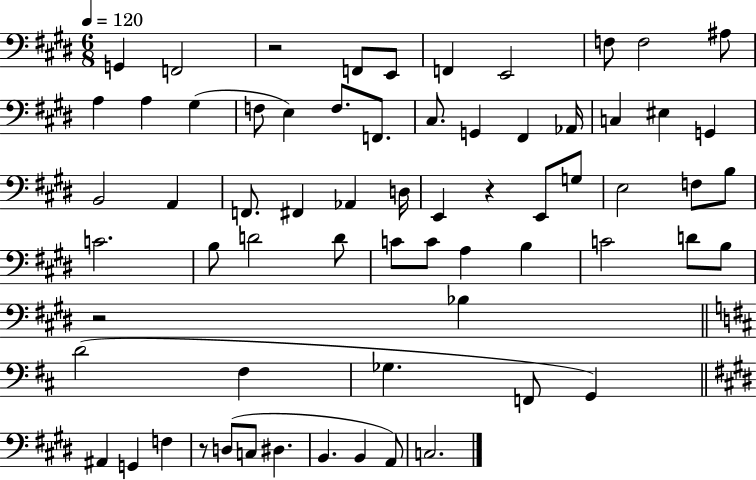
G2/q F2/h R/h F2/e E2/e F2/q E2/h F3/e F3/h A#3/e A3/q A3/q G#3/q F3/e E3/q F3/e. F2/e. C#3/e. G2/q F#2/q Ab2/s C3/q E#3/q G2/q B2/h A2/q F2/e. F#2/q Ab2/q D3/s E2/q R/q E2/e G3/e E3/h F3/e B3/e C4/h. B3/e D4/h D4/e C4/e C4/e A3/q B3/q C4/h D4/e B3/e R/h Bb3/q D4/h F#3/q Gb3/q. F2/e G2/q A#2/q G2/q F3/q R/e D3/e C3/e D#3/q. B2/q. B2/q A2/e C3/h.